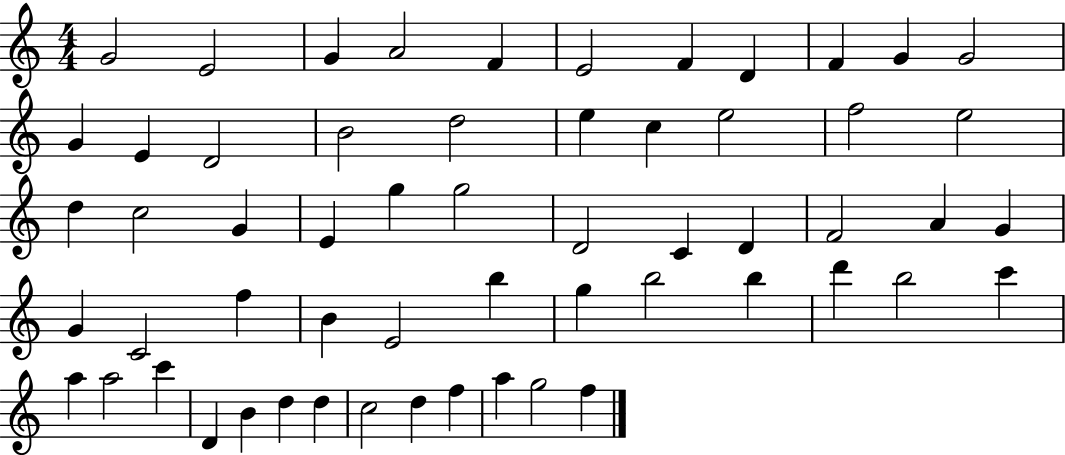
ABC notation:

X:1
T:
M:4/4
L:1/8
K:C
G4 E4 | G2 A4 F2 | E4 F2 D2 | F2 G2 G4 |
G2 E2 D4 | B4 d4 | e2 c2 e4 | f4 e4 |
d2 c4 G2 | E2 g2 g4 | D4 C2 D2 | F4 A2 G2 |
G2 C4 f2 | B2 E4 b2 | g2 b4 b2 | d'2 b4 c'2 |
a2 a4 c'2 | D2 B2 d2 d2 | c4 d2 f2 | a2 g4 f2 |]